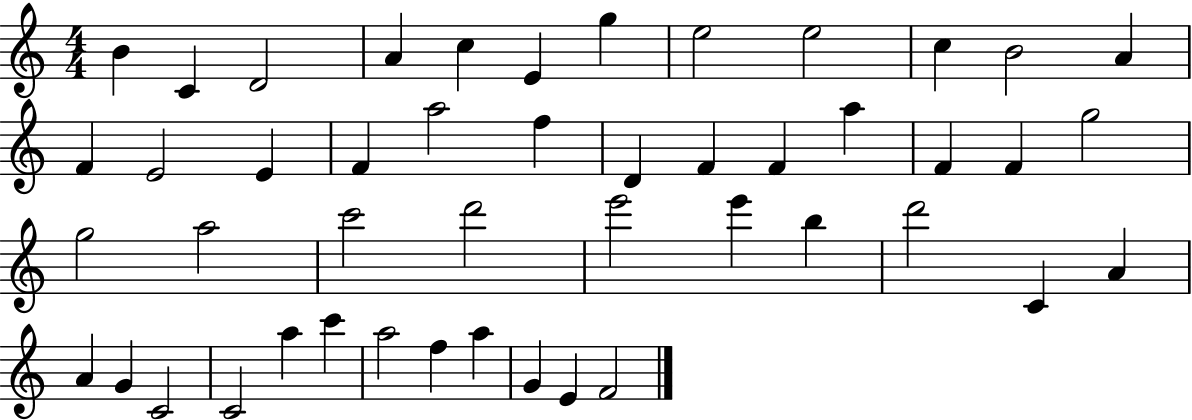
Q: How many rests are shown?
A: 0